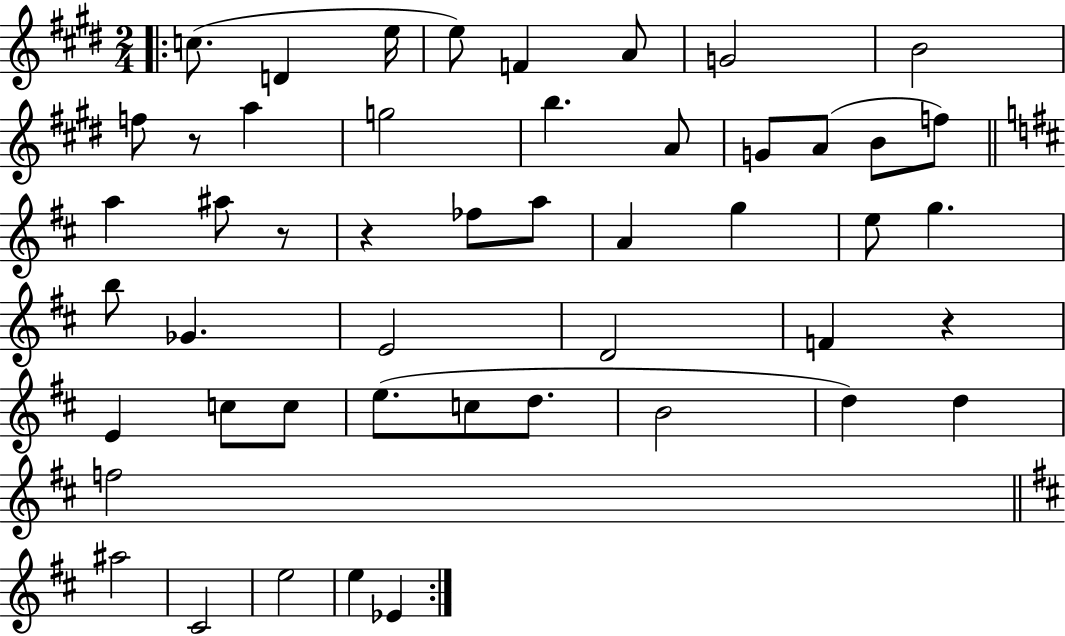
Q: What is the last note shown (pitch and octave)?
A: Eb4